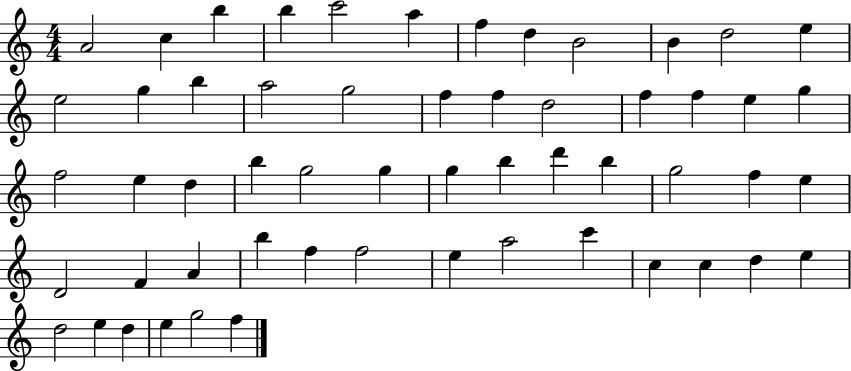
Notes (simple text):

A4/h C5/q B5/q B5/q C6/h A5/q F5/q D5/q B4/h B4/q D5/h E5/q E5/h G5/q B5/q A5/h G5/h F5/q F5/q D5/h F5/q F5/q E5/q G5/q F5/h E5/q D5/q B5/q G5/h G5/q G5/q B5/q D6/q B5/q G5/h F5/q E5/q D4/h F4/q A4/q B5/q F5/q F5/h E5/q A5/h C6/q C5/q C5/q D5/q E5/q D5/h E5/q D5/q E5/q G5/h F5/q